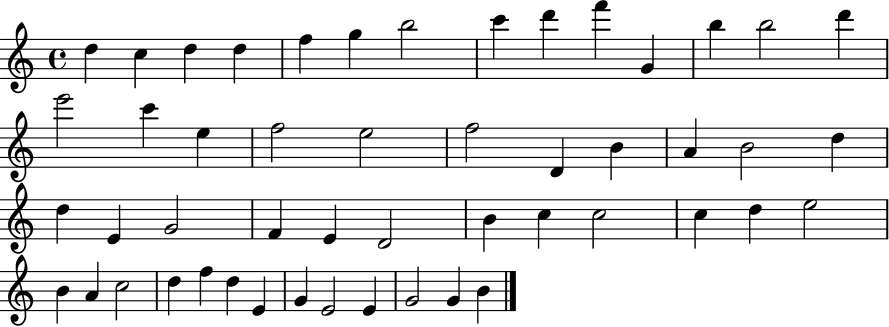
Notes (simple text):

D5/q C5/q D5/q D5/q F5/q G5/q B5/h C6/q D6/q F6/q G4/q B5/q B5/h D6/q E6/h C6/q E5/q F5/h E5/h F5/h D4/q B4/q A4/q B4/h D5/q D5/q E4/q G4/h F4/q E4/q D4/h B4/q C5/q C5/h C5/q D5/q E5/h B4/q A4/q C5/h D5/q F5/q D5/q E4/q G4/q E4/h E4/q G4/h G4/q B4/q